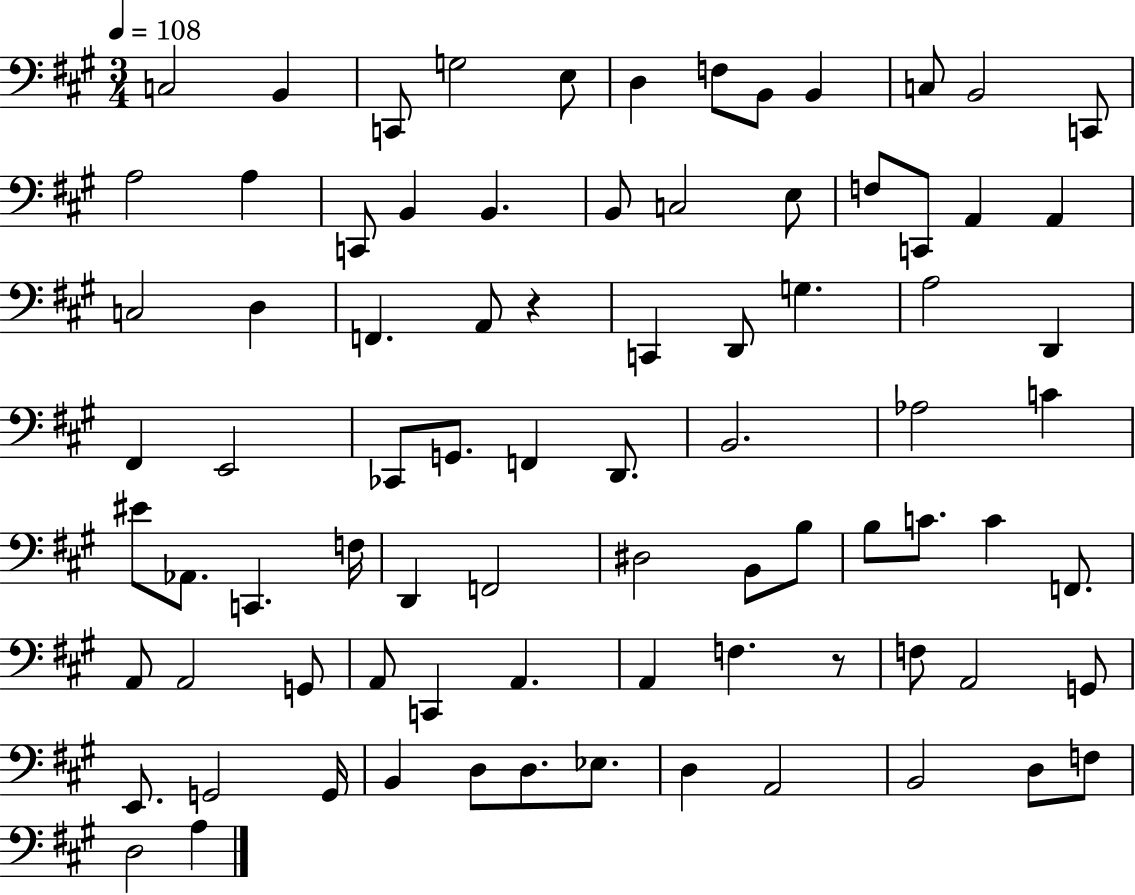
C3/h B2/q C2/e G3/h E3/e D3/q F3/e B2/e B2/q C3/e B2/h C2/e A3/h A3/q C2/e B2/q B2/q. B2/e C3/h E3/e F3/e C2/e A2/q A2/q C3/h D3/q F2/q. A2/e R/q C2/q D2/e G3/q. A3/h D2/q F#2/q E2/h Cb2/e G2/e. F2/q D2/e. B2/h. Ab3/h C4/q E#4/e Ab2/e. C2/q. F3/s D2/q F2/h D#3/h B2/e B3/e B3/e C4/e. C4/q F2/e. A2/e A2/h G2/e A2/e C2/q A2/q. A2/q F3/q. R/e F3/e A2/h G2/e E2/e. G2/h G2/s B2/q D3/e D3/e. Eb3/e. D3/q A2/h B2/h D3/e F3/e D3/h A3/q